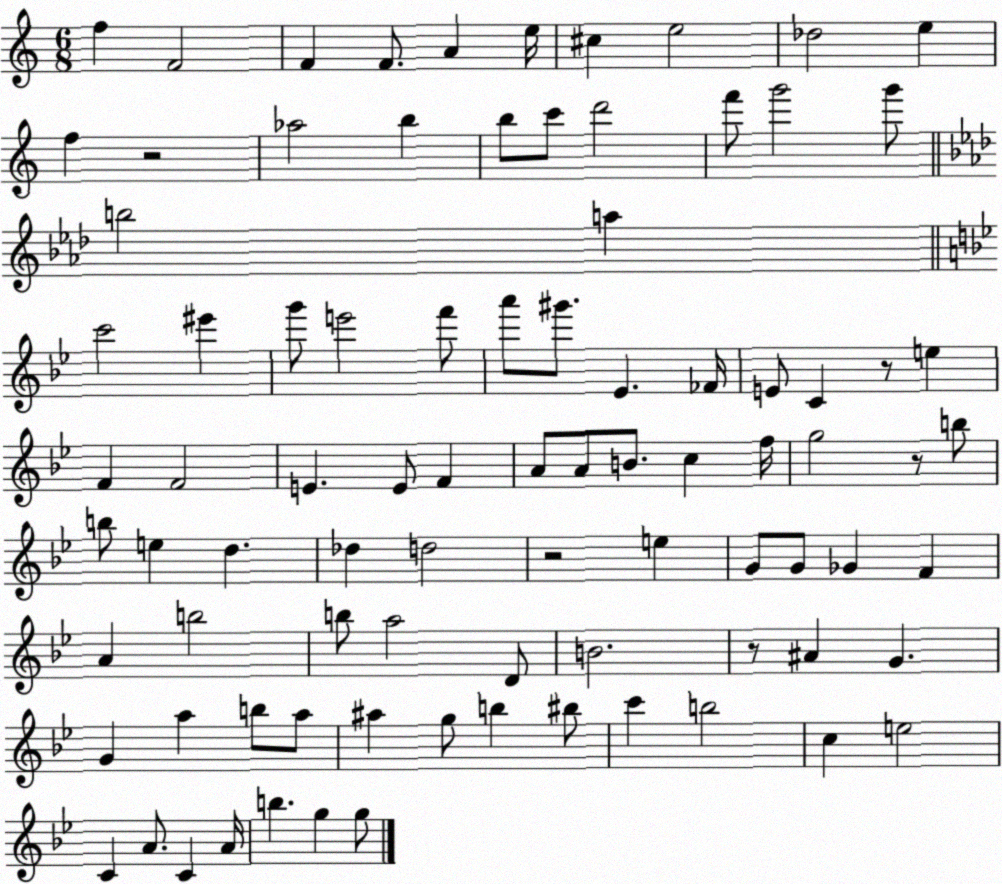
X:1
T:
M:6/8
L:1/8
K:C
f2 F4 | F2 F3/2 A2 e/2 | ^c2 e4 | _d4 e2 |
f2 z4 | _a4 b2 | b c' d'4 | f' g'4 g' ||
K:Ab
=b4 =a2 ||
K:Bb
c'4 ^e'2 | g' =e'4 f' | a' ^g'3/2 E3 _F/2 | =E C2 z =e2 |
F2 F4 | =E3 =E F2 | A A =B3/2 c2 f/2 | g4 z =b |
=b =e2 d3 | _d2 =d4 | z4 =e2 | G G _G2 F2 |
A2 =b4 | =b a4 D | =B6 | z ^A2 G3 |
G2 a2 =b a | ^a2 g =b2 ^b | c'2 =b4 | c2 =e4 |
C2 A3/2 C2 A/2 | =b3 g2 g |]